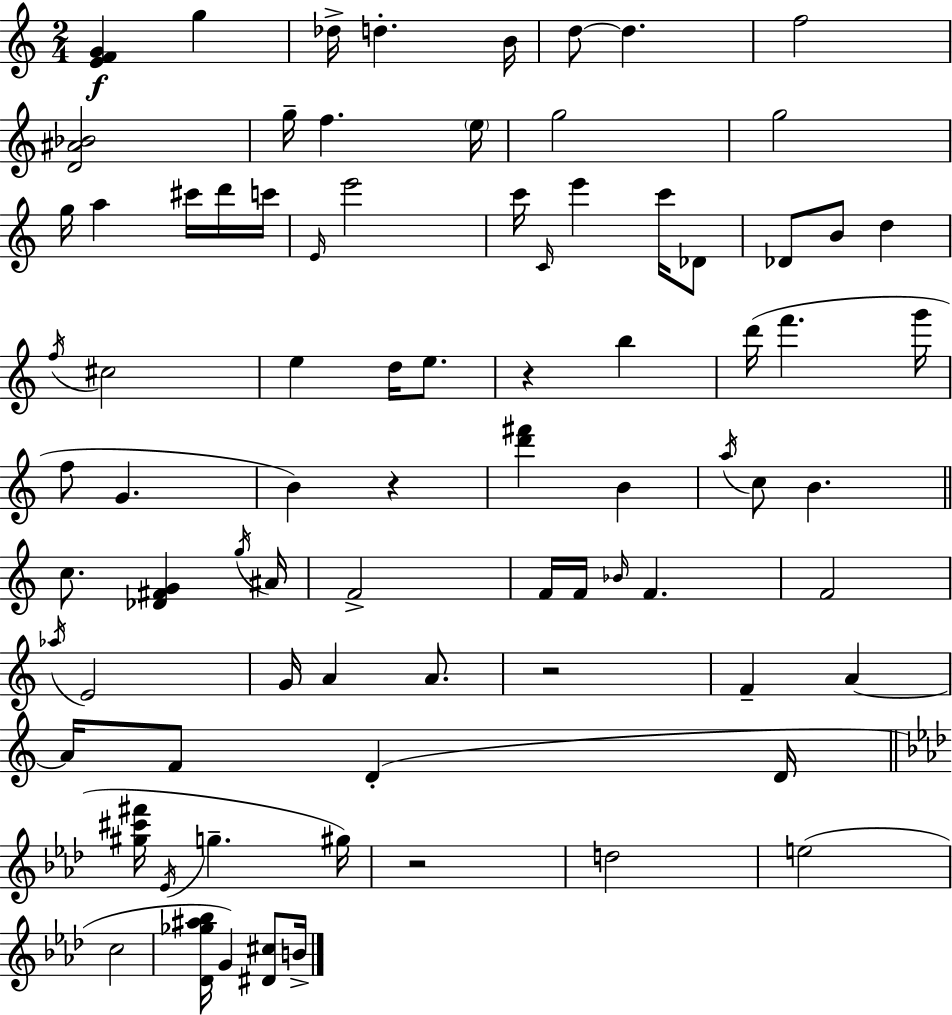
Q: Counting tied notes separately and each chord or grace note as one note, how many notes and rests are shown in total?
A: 82